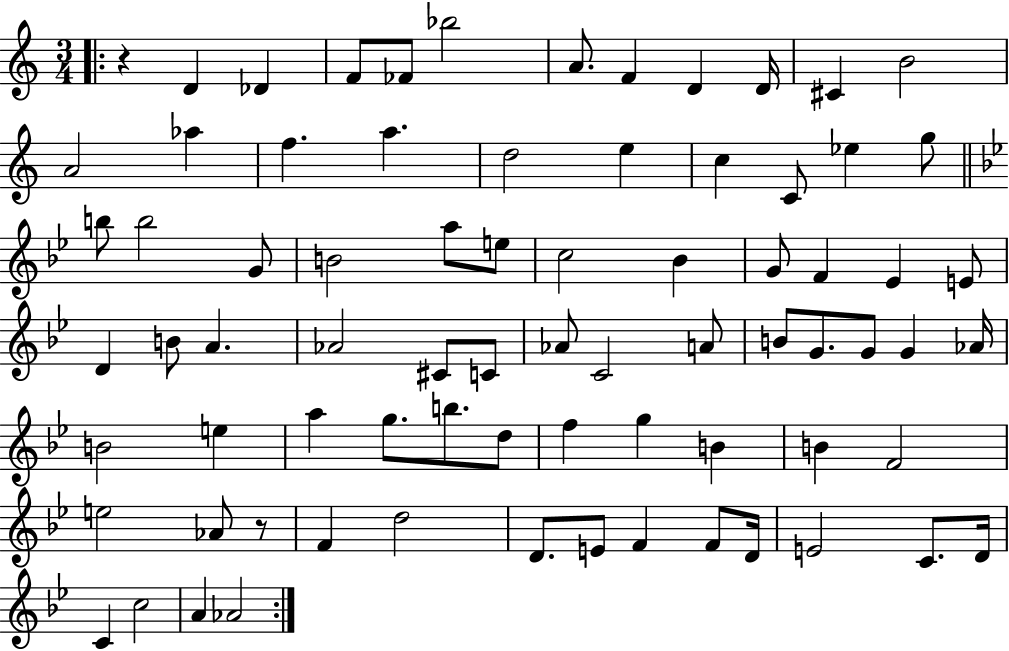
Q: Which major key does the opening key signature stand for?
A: C major